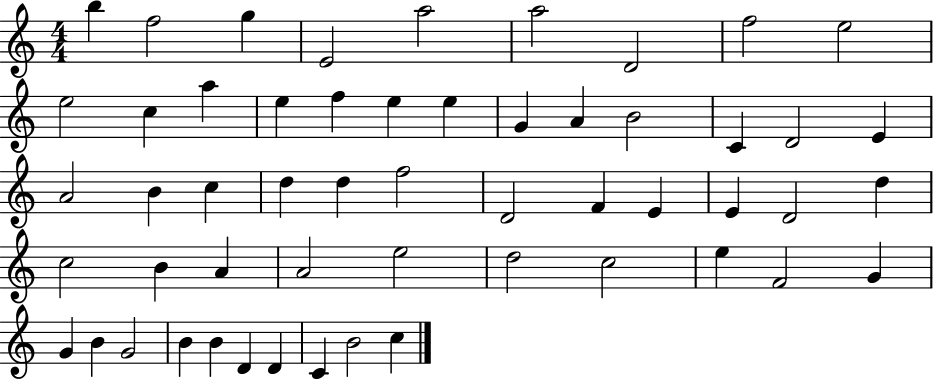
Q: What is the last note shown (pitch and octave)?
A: C5